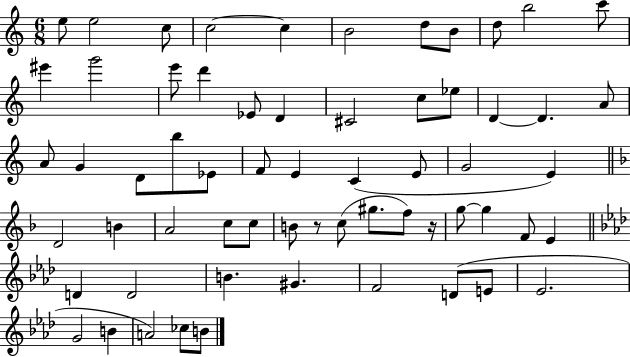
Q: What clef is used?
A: treble